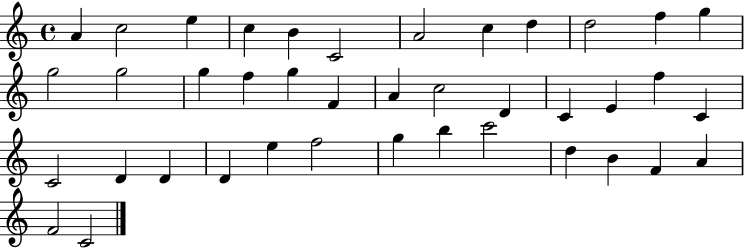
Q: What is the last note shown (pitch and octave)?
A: C4